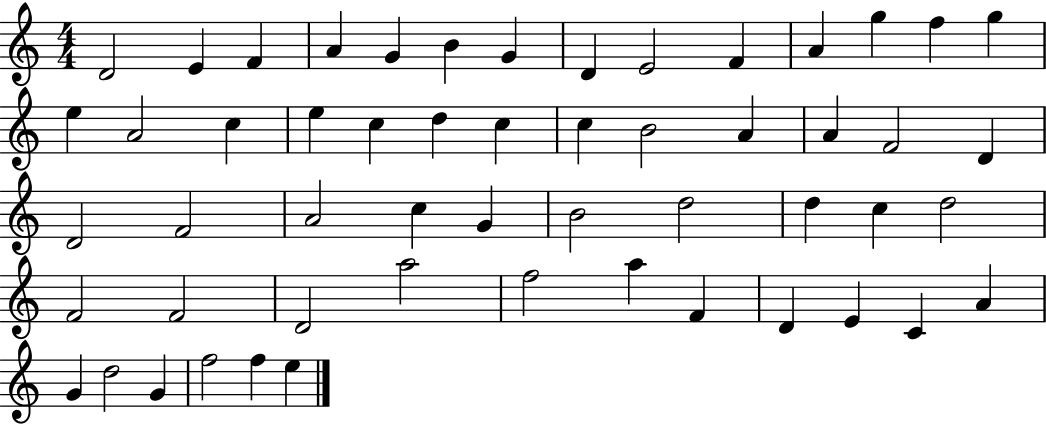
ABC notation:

X:1
T:
M:4/4
L:1/8
K:C
D4 E2 F2 | A2 G2 B2 G2 | D2 E4 F2 | A2 g2 f2 g2 |
e2 A4 c2 | e2 c2 d2 c2 | c2 B4 A2 | A2 F4 D2 |
D4 F4 | A4 c2 G2 | B4 d4 | d2 c2 d4 |
F4 F4 | D4 a4 | f4 a2 F2 | D2 E2 C2 A2 |
G2 d4 G2 | f4 f2 e2 |]